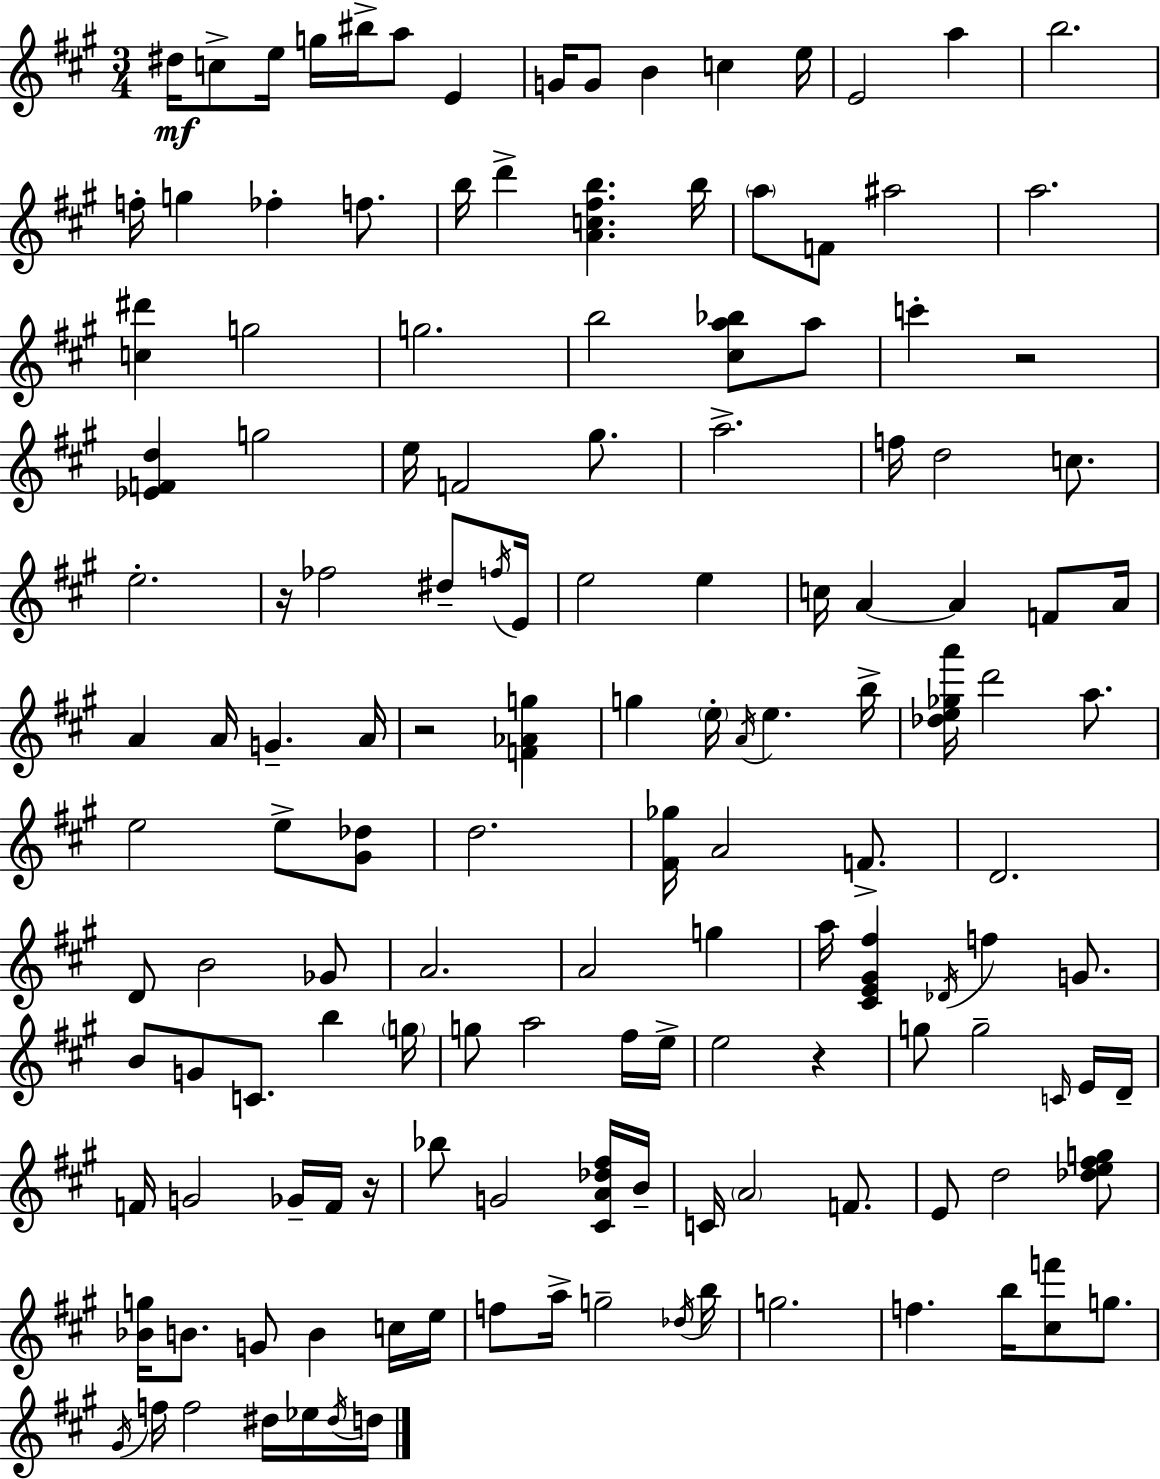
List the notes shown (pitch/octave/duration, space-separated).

D#5/s C5/e E5/s G5/s B#5/s A5/e E4/q G4/s G4/e B4/q C5/q E5/s E4/h A5/q B5/h. F5/s G5/q Fb5/q F5/e. B5/s D6/q [A4,C5,F#5,B5]/q. B5/s A5/e F4/e A#5/h A5/h. [C5,D#6]/q G5/h G5/h. B5/h [C#5,A5,Bb5]/e A5/e C6/q R/h [Eb4,F4,D5]/q G5/h E5/s F4/h G#5/e. A5/h. F5/s D5/h C5/e. E5/h. R/s Fb5/h D#5/e {F5/s} E4/s E5/h E5/q C5/s A4/q A4/q F4/e A4/s A4/q A4/s G4/q. A4/s R/h [F4,Ab4,G5]/q G5/q E5/s {A4/s} E5/q. B5/s [Db5,E5,Gb5,A6]/s D6/h A5/e. E5/h E5/e [G#4,Db5]/e D5/h. [F#4,Gb5]/s A4/h F4/e. D4/h. D4/e B4/h Gb4/e A4/h. A4/h G5/q A5/s [C#4,E4,G#4,F#5]/q {Db4/s} F5/q G4/e. B4/e G4/e C4/e. B5/q G5/s G5/e A5/h F#5/s E5/s E5/h R/q G5/e G5/h {C4/s} E4/s D4/s F4/s G4/h Gb4/s F4/s R/s Bb5/e G4/h [C#4,A4,Db5,F#5]/s B4/s C4/s A4/h F4/e. E4/e D5/h [Db5,E5,F#5,G5]/e [Bb4,G5]/s B4/e. G4/e B4/q C5/s E5/s F5/e A5/s G5/h {Db5/s} B5/s G5/h. F5/q. B5/s [C#5,F6]/e G5/e. {G#4/s} F5/s F5/h D#5/s Eb5/s {D#5/s} D5/s